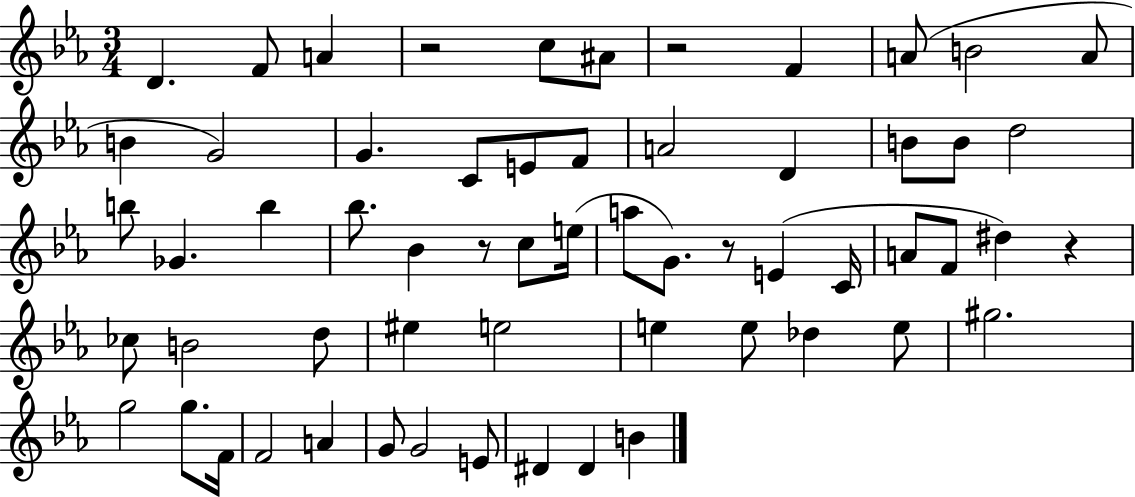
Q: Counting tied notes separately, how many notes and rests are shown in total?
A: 60